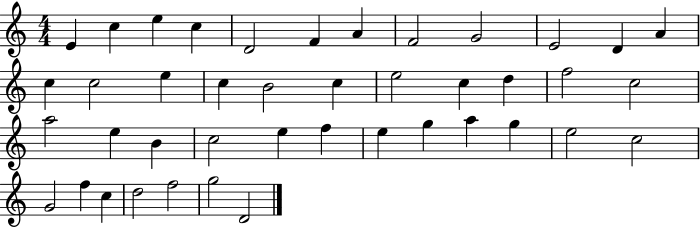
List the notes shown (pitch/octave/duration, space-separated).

E4/q C5/q E5/q C5/q D4/h F4/q A4/q F4/h G4/h E4/h D4/q A4/q C5/q C5/h E5/q C5/q B4/h C5/q E5/h C5/q D5/q F5/h C5/h A5/h E5/q B4/q C5/h E5/q F5/q E5/q G5/q A5/q G5/q E5/h C5/h G4/h F5/q C5/q D5/h F5/h G5/h D4/h